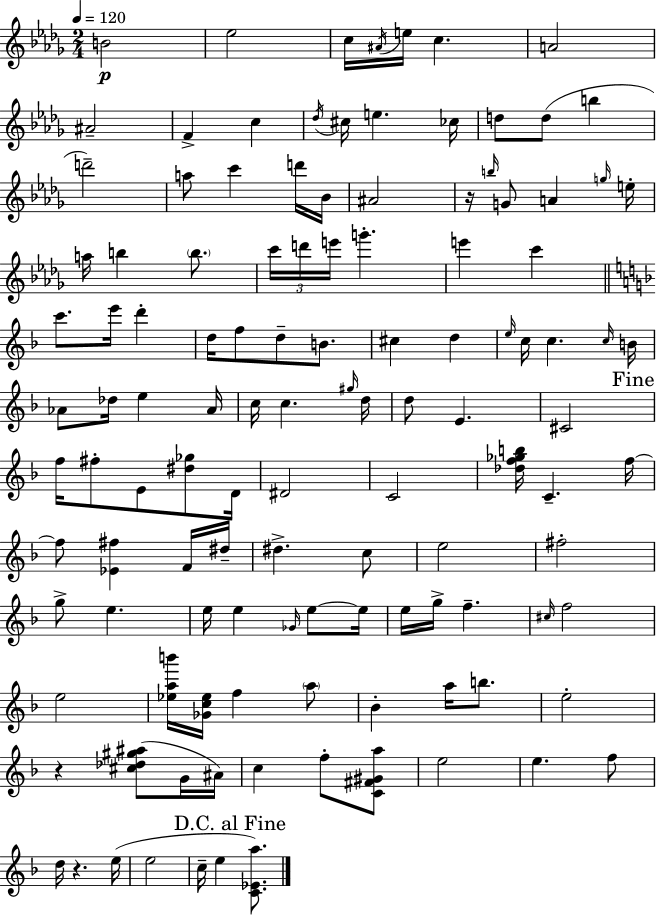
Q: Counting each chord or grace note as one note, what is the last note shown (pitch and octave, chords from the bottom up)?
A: [C4,Eb4,A5]